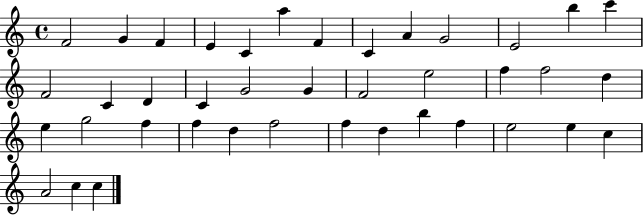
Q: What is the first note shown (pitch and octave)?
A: F4